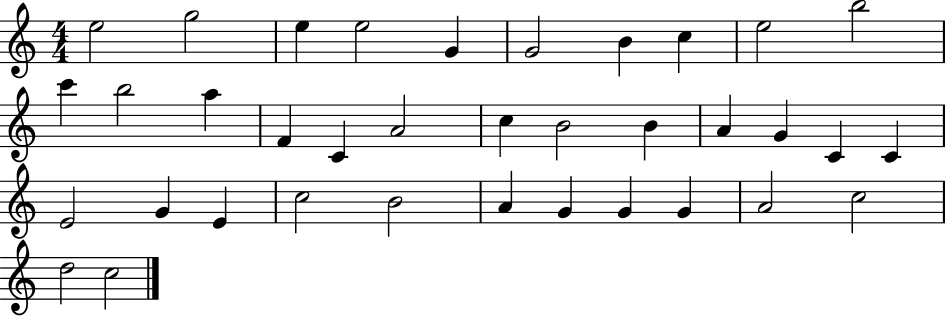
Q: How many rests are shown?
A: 0